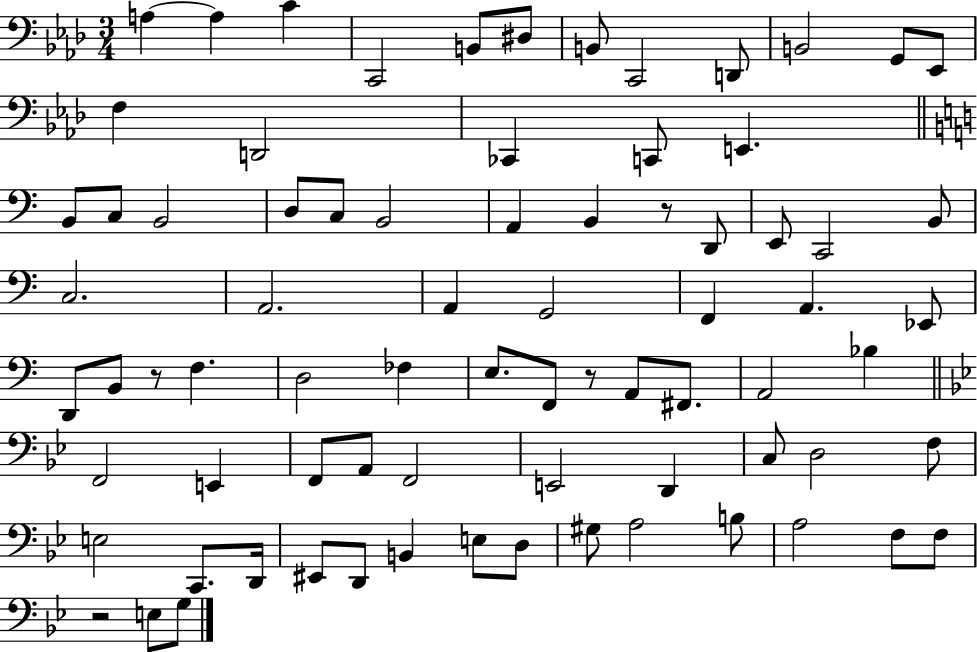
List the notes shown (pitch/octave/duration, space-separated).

A3/q A3/q C4/q C2/h B2/e D#3/e B2/e C2/h D2/e B2/h G2/e Eb2/e F3/q D2/h Cb2/q C2/e E2/q. B2/e C3/e B2/h D3/e C3/e B2/h A2/q B2/q R/e D2/e E2/e C2/h B2/e C3/h. A2/h. A2/q G2/h F2/q A2/q. Eb2/e D2/e B2/e R/e F3/q. D3/h Fb3/q E3/e. F2/e R/e A2/e F#2/e. A2/h Bb3/q F2/h E2/q F2/e A2/e F2/h E2/h D2/q C3/e D3/h F3/e E3/h C2/e. D2/s E#2/e D2/e B2/q E3/e D3/e G#3/e A3/h B3/e A3/h F3/e F3/e R/h E3/e G3/e